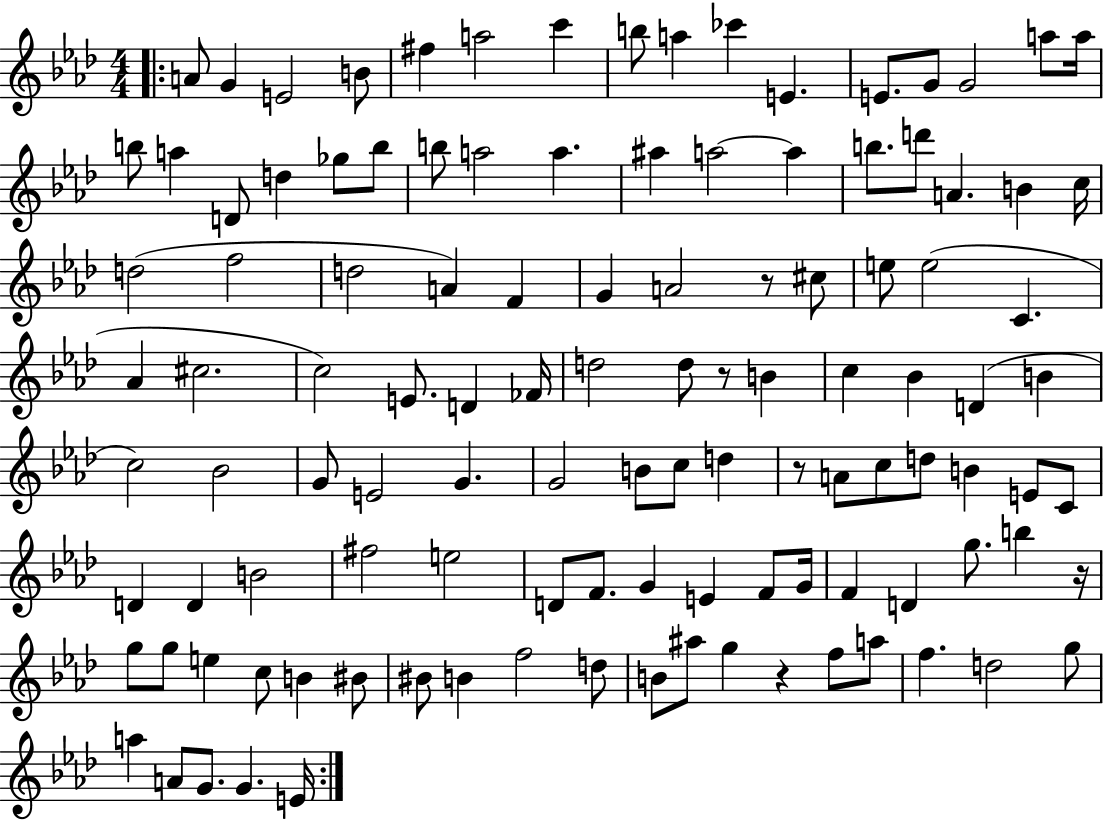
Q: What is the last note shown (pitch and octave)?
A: E4